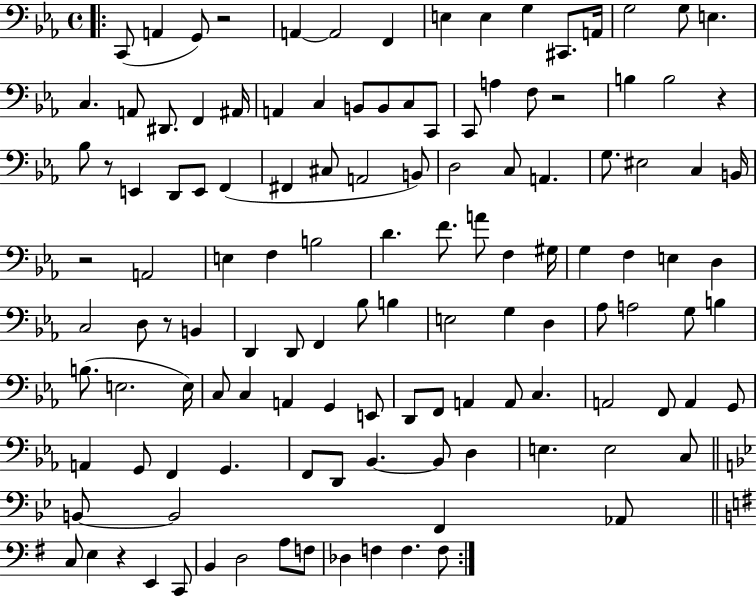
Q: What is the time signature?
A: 4/4